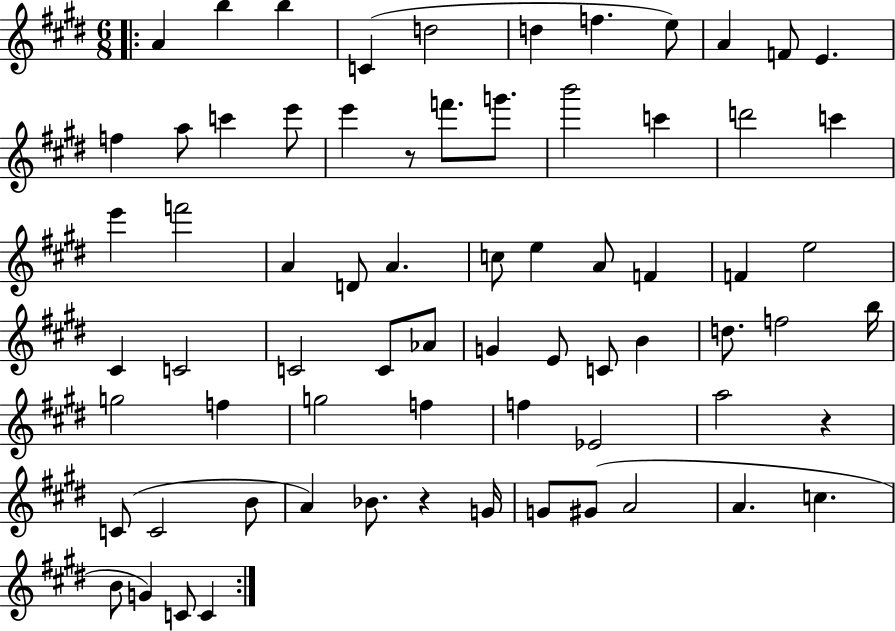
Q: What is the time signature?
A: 6/8